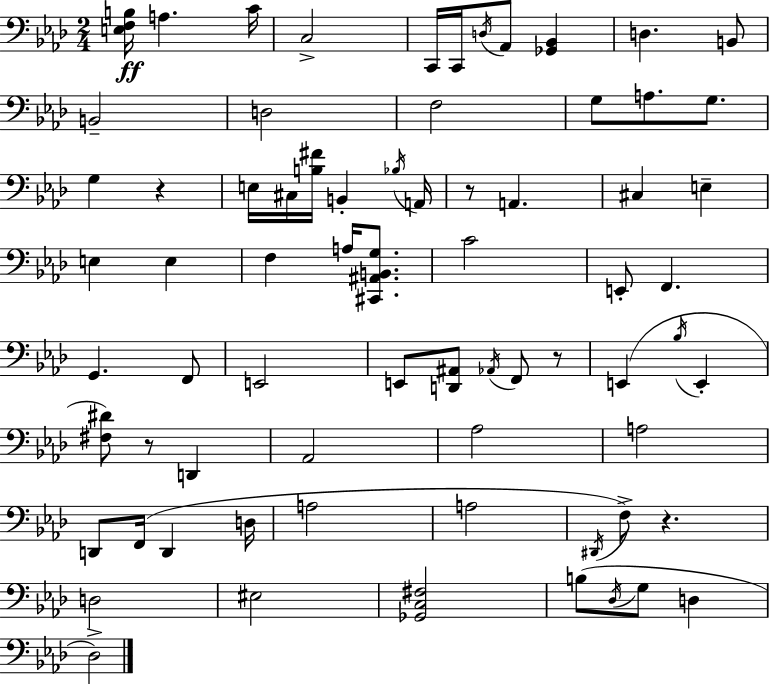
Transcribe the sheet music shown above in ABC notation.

X:1
T:
M:2/4
L:1/8
K:Ab clef=bass
!ff![=E,F,=B,]/2 =A,3 C/2 | !accent!C,4 | C,,/2 C,,/2 {/=D,/2} A,, [_G,,B,,]2 | =D,3 =B,, |
!tenuto!=B,,4 | =D,4 | F,4 | G, =A,3/2 G,3/2 |
G,2 z2 | =E,/2 ^C,/2 [=B,^F]/2 .=B,,2 {/_B,/2} =A,,/2 | z =A,,3 | ^C,2 !tenuto!=E,2 |
=E,2 =E,2 | F,2 =A,/2 [^C,,^A,,=B,,G,]3/2 | C4 | .=E,, F,,3 |
G,,3 F,, | =E,,4 | =E,, [=D,,^A,,] {/_A,,/2} F,, z | (=E,,2 {/B,/2} .=E,,2 |
[^F,^D]) z =D,,2 | A,,4 | A,4 | =A,4 |
=D,, (F,,/2 =D,,2 =D,/2 | =A,4 | =A,4 | {/^D,,/2} !accent!F,) z3 |
=D,4 | ^E,4 | [_G,,C,^F,]4 | (=B, {/D,/2} G, =D,2 |
!accent!D,4) |]